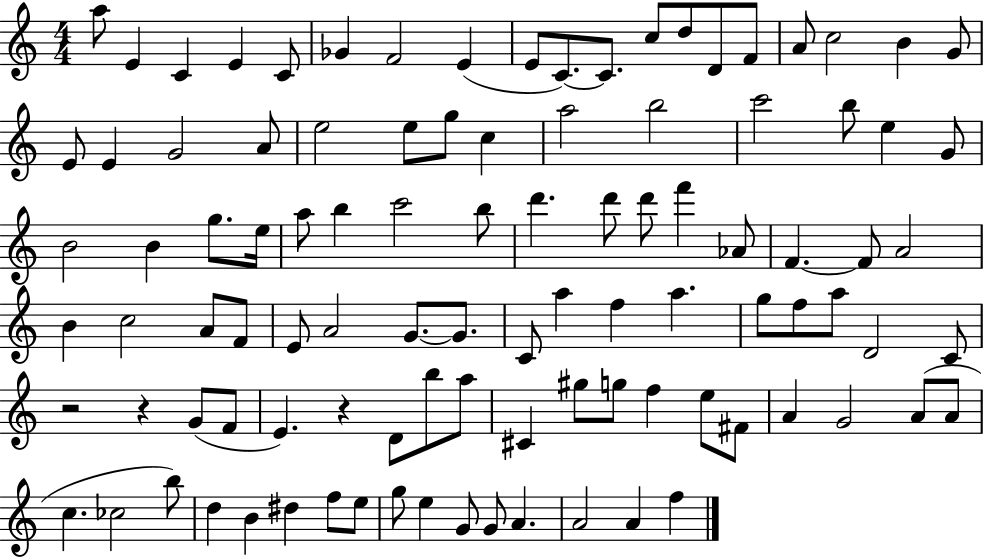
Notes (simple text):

A5/e E4/q C4/q E4/q C4/e Gb4/q F4/h E4/q E4/e C4/e. C4/e. C5/e D5/e D4/e F4/e A4/e C5/h B4/q G4/e E4/e E4/q G4/h A4/e E5/h E5/e G5/e C5/q A5/h B5/h C6/h B5/e E5/q G4/e B4/h B4/q G5/e. E5/s A5/e B5/q C6/h B5/e D6/q. D6/e D6/e F6/q Ab4/e F4/q. F4/e A4/h B4/q C5/h A4/e F4/e E4/e A4/h G4/e. G4/e. C4/e A5/q F5/q A5/q. G5/e F5/e A5/e D4/h C4/e R/h R/q G4/e F4/e E4/q. R/q D4/e B5/e A5/e C#4/q G#5/e G5/e F5/q E5/e F#4/e A4/q G4/h A4/e A4/e C5/q. Cb5/h B5/e D5/q B4/q D#5/q F5/e E5/e G5/e E5/q G4/e G4/e A4/q. A4/h A4/q F5/q